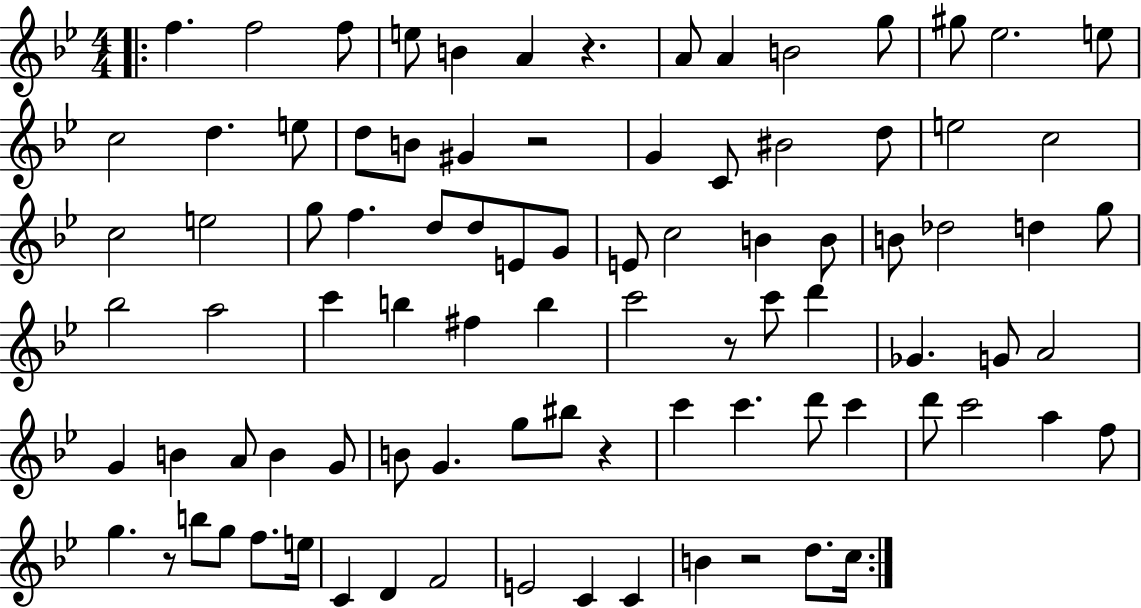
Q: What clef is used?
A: treble